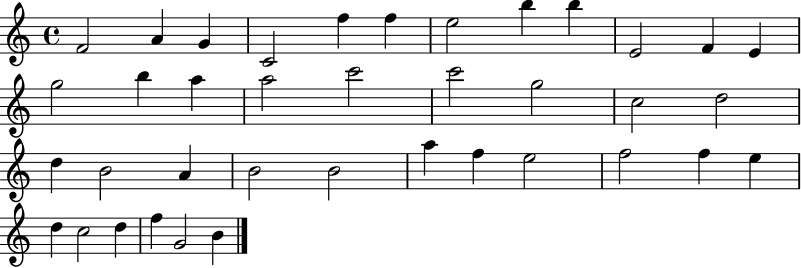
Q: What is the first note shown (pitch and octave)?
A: F4